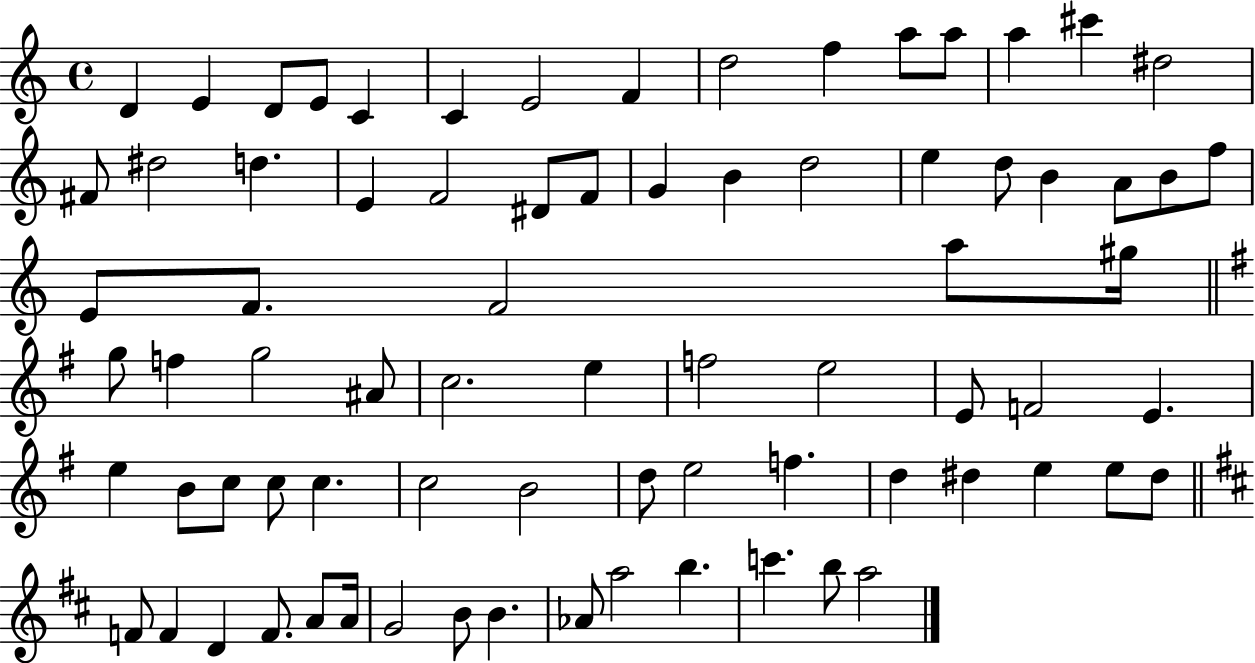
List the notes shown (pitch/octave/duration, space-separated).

D4/q E4/q D4/e E4/e C4/q C4/q E4/h F4/q D5/h F5/q A5/e A5/e A5/q C#6/q D#5/h F#4/e D#5/h D5/q. E4/q F4/h D#4/e F4/e G4/q B4/q D5/h E5/q D5/e B4/q A4/e B4/e F5/e E4/e F4/e. F4/h A5/e G#5/s G5/e F5/q G5/h A#4/e C5/h. E5/q F5/h E5/h E4/e F4/h E4/q. E5/q B4/e C5/e C5/e C5/q. C5/h B4/h D5/e E5/h F5/q. D5/q D#5/q E5/q E5/e D#5/e F4/e F4/q D4/q F4/e. A4/e A4/s G4/h B4/e B4/q. Ab4/e A5/h B5/q. C6/q. B5/e A5/h